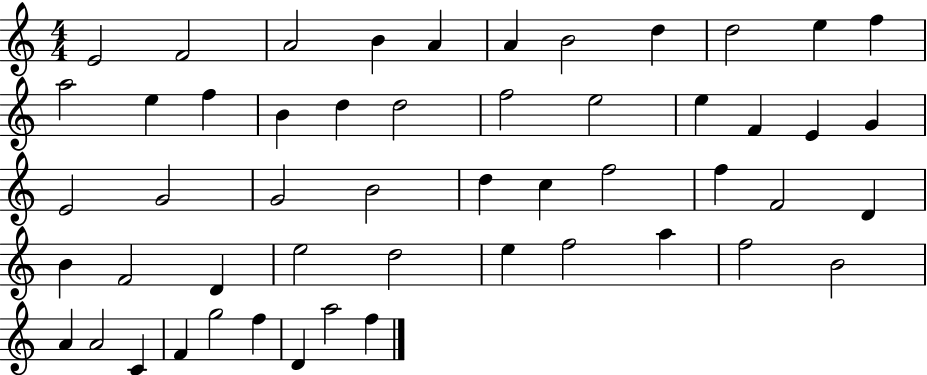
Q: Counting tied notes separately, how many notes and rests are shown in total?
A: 52